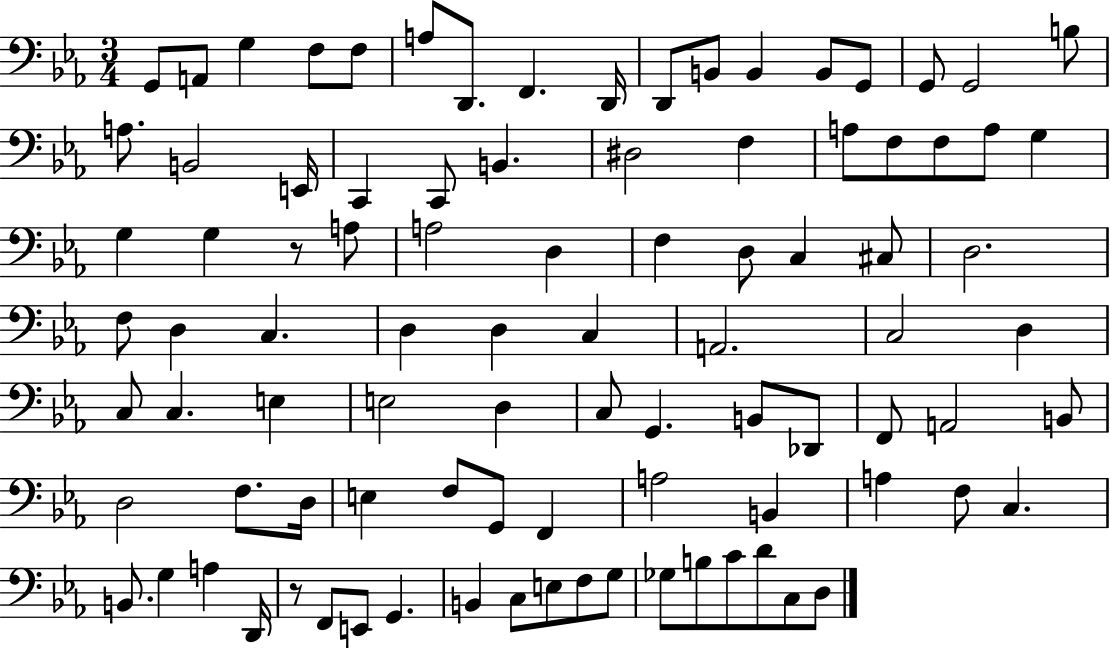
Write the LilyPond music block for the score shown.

{
  \clef bass
  \numericTimeSignature
  \time 3/4
  \key ees \major
  g,8 a,8 g4 f8 f8 | a8 d,8. f,4. d,16 | d,8 b,8 b,4 b,8 g,8 | g,8 g,2 b8 | \break a8. b,2 e,16 | c,4 c,8 b,4. | dis2 f4 | a8 f8 f8 a8 g4 | \break g4 g4 r8 a8 | a2 d4 | f4 d8 c4 cis8 | d2. | \break f8 d4 c4. | d4 d4 c4 | a,2. | c2 d4 | \break c8 c4. e4 | e2 d4 | c8 g,4. b,8 des,8 | f,8 a,2 b,8 | \break d2 f8. d16 | e4 f8 g,8 f,4 | a2 b,4 | a4 f8 c4. | \break b,8. g4 a4 d,16 | r8 f,8 e,8 g,4. | b,4 c8 e8 f8 g8 | ges8 b8 c'8 d'8 c8 d8 | \break \bar "|."
}